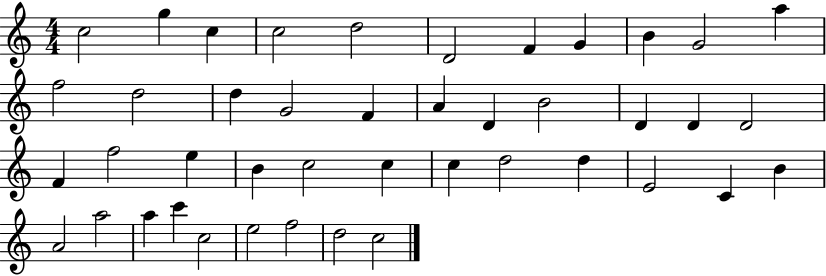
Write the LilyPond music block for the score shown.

{
  \clef treble
  \numericTimeSignature
  \time 4/4
  \key c \major
  c''2 g''4 c''4 | c''2 d''2 | d'2 f'4 g'4 | b'4 g'2 a''4 | \break f''2 d''2 | d''4 g'2 f'4 | a'4 d'4 b'2 | d'4 d'4 d'2 | \break f'4 f''2 e''4 | b'4 c''2 c''4 | c''4 d''2 d''4 | e'2 c'4 b'4 | \break a'2 a''2 | a''4 c'''4 c''2 | e''2 f''2 | d''2 c''2 | \break \bar "|."
}